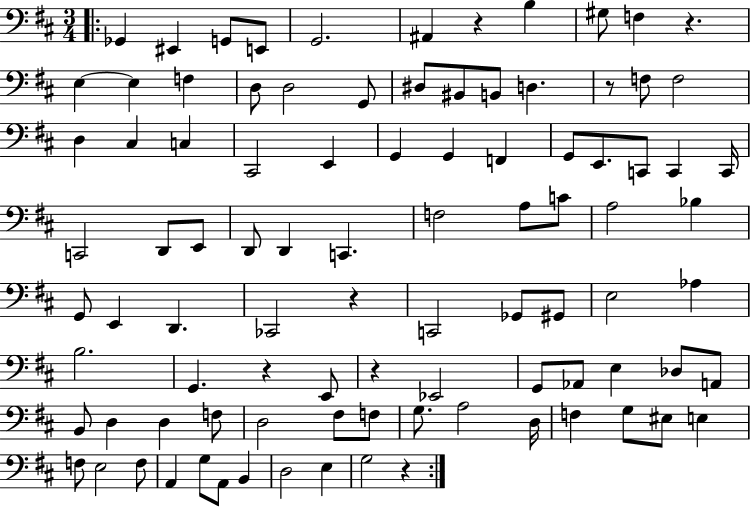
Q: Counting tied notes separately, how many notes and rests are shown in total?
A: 94